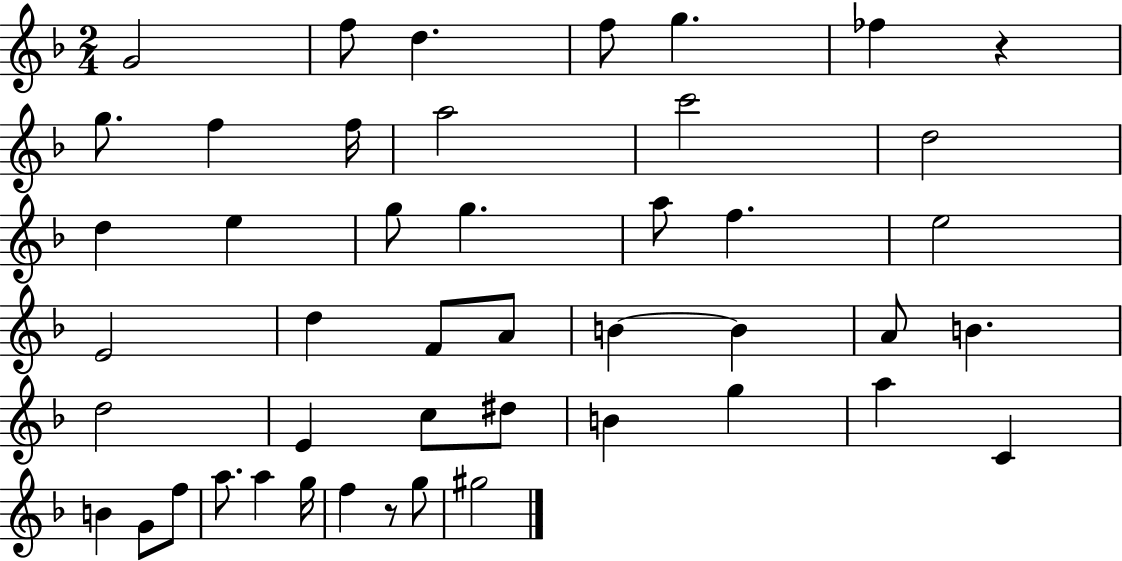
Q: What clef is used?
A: treble